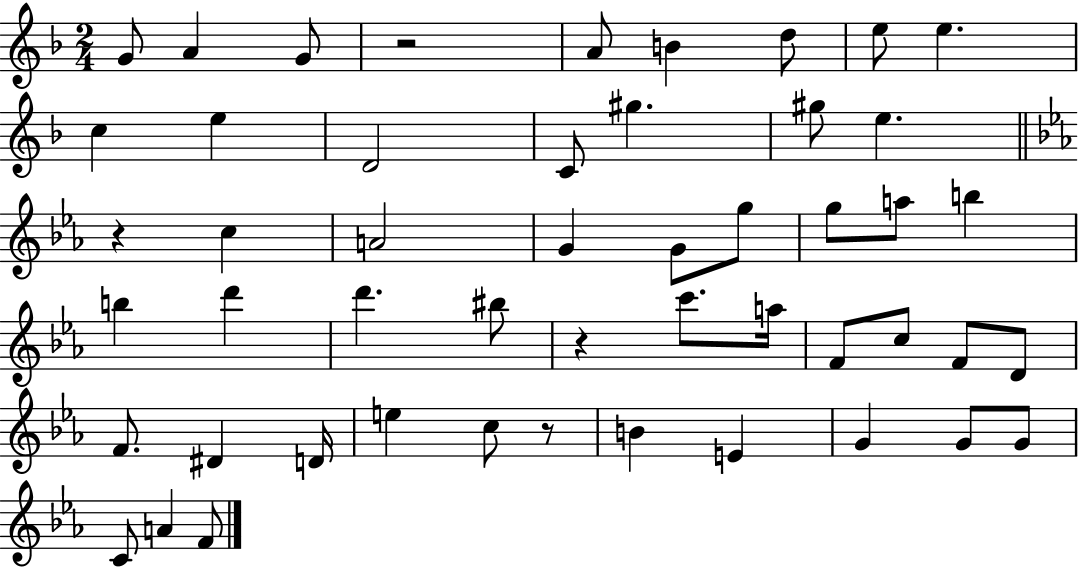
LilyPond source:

{
  \clef treble
  \numericTimeSignature
  \time 2/4
  \key f \major
  g'8 a'4 g'8 | r2 | a'8 b'4 d''8 | e''8 e''4. | \break c''4 e''4 | d'2 | c'8 gis''4. | gis''8 e''4. | \break \bar "||" \break \key c \minor r4 c''4 | a'2 | g'4 g'8 g''8 | g''8 a''8 b''4 | \break b''4 d'''4 | d'''4. bis''8 | r4 c'''8. a''16 | f'8 c''8 f'8 d'8 | \break f'8. dis'4 d'16 | e''4 c''8 r8 | b'4 e'4 | g'4 g'8 g'8 | \break c'8 a'4 f'8 | \bar "|."
}